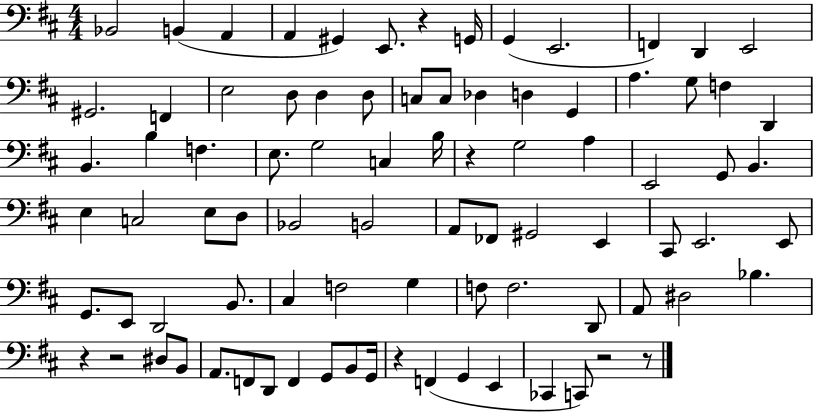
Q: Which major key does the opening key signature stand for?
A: D major